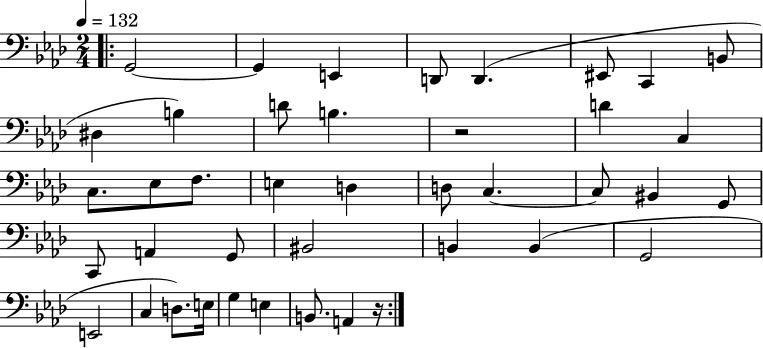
X:1
T:
M:2/4
L:1/8
Q:1/4=132
K:Ab clef=bass
|: G,,4- | G,,2 =E,,2 | =D,, (=D,,3 | ^E,, C,,2 =B,, |
^D,2 =B,2) | =D =B,3 | z4 | =D2 C,2 |
C,3/2 E, F,3/2 | =E,2 =D,2 | =D, C,3- | C, ^B,,2 G,, |
C,, =A,,2 G,, | ^B,,4 | =B,,2 (=B,,2 | G,,4 |
=E,,4 | C,2 =D,3/2) =E,/2 | G,2 =E,2 | =B,,3/2 =A,,2 z/2 :|